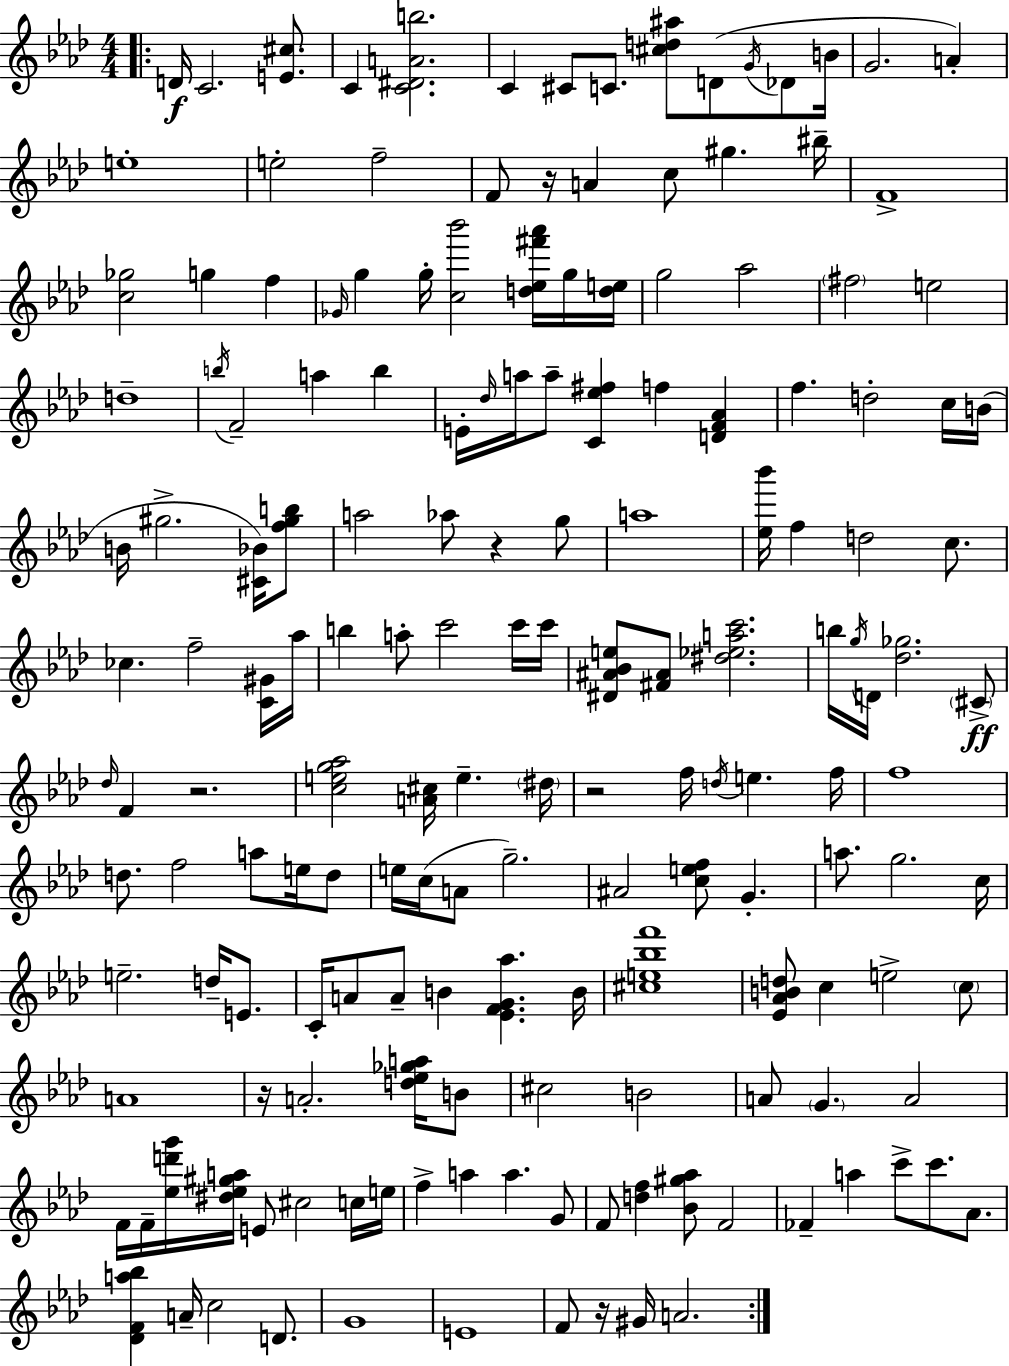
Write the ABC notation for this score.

X:1
T:
M:4/4
L:1/8
K:Fm
|: !f!=D/2 C6 [=E^c]3/2 | C2 [C^D=A=b]6 | C2 ^C =C3/2 [^c=d^a] (=D {/G/2} _D =B/2 | G6 .=A2) |
.=e8 | .=e4 !tenuto!f4 | F z/2 =A2 c ^g3 !tenuto!^b/2 | !accent!F8 |
[c_g]4 =g2 f2 | {_G/2} =g2 .=g/2 [cb']4 [=de^f'a']/2 =g/2 [=d=e]/2 | g4 a4 | ^f4 =e4 |
!tenuto!=d8 | {/=b/2} !tenuto!F4 =a2 =b2 | .=E/2 {d/2} =a/2 !tenuto!=a [C_e^f]2 =f2 [=D=F_A]2 | f3 .=d4 c/2 (=B/2 |
=B/2 !accent!^g6 [^C_B]/2) [f^g=b] | =a4 _a z2 g | =a8 | [eb']/2 f2 =d4 c3/2 |
_c3 !tenuto!f4 [=C^G]/2 a/2 | =b2 .=a c'4 c'/2 c'/2 | [^D^AB=e] [^F^A] [^d_e=ac']6 | =b/2 {/g/2} =D/2 [_d_g]6 !ff!!accent!^C |
{d/2} F2 z6 | [c=ega]4 [=A^c]/2 !tenuto!=e3 ^d/2 | z4 f/2 {/=d/2} =e3 f/2 | f8 |
=d3/2 f4 =a =e/2 =d | =e/2 (c/2 =A !tenuto!g6) | ^A4 [c=ef] .G3 | =a3/2 g6 c/2 |
!tenuto!=e6 !tenuto!=d/2 =E3/2 | .C/2 =A !tenuto!=A =B2 [EFG_a]3 =B/2 | [^c=ebf']8 | [EA=B=d] c2 !accent!=e4 c |
=A8 | z/2 .=A6 [=de_g=a]/2 =B | ^c4 =B4 | =A G3 =A4 |
F/2 !tenuto!F/2 [e=d'g']/2 [^de^g=a]/2 =E ^c4 =c/2 =e/2 | !accent!f2 =a2 =a3 G | F [=df]2 [B^ga] F4 | !tenuto!_F2 =a2 !accent!c' c'3/2 _A3/2 |
[DF=ab]2 !tenuto!=A/2 c4 =D3/2 | G8 | =E8 | F z/2 ^G/2 =A6 :|